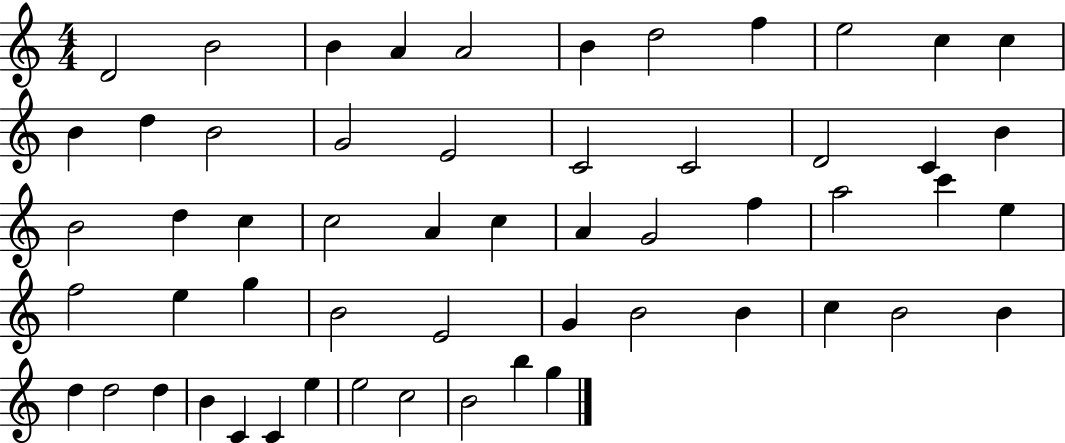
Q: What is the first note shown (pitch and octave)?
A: D4